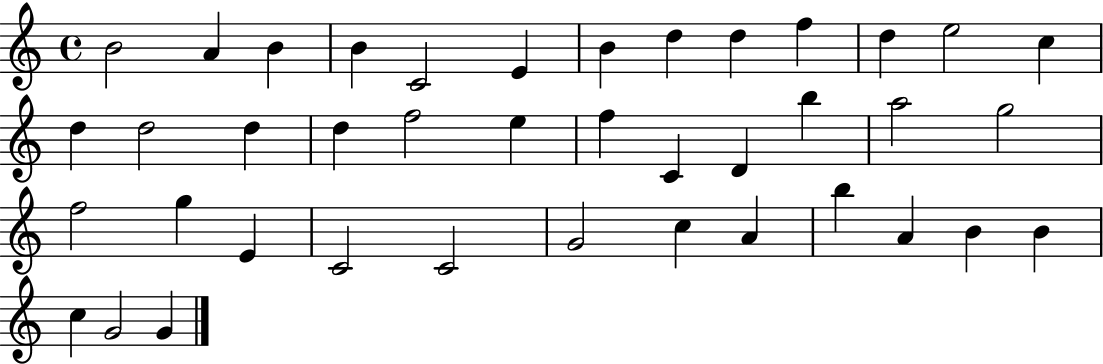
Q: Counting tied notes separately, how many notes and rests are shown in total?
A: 40